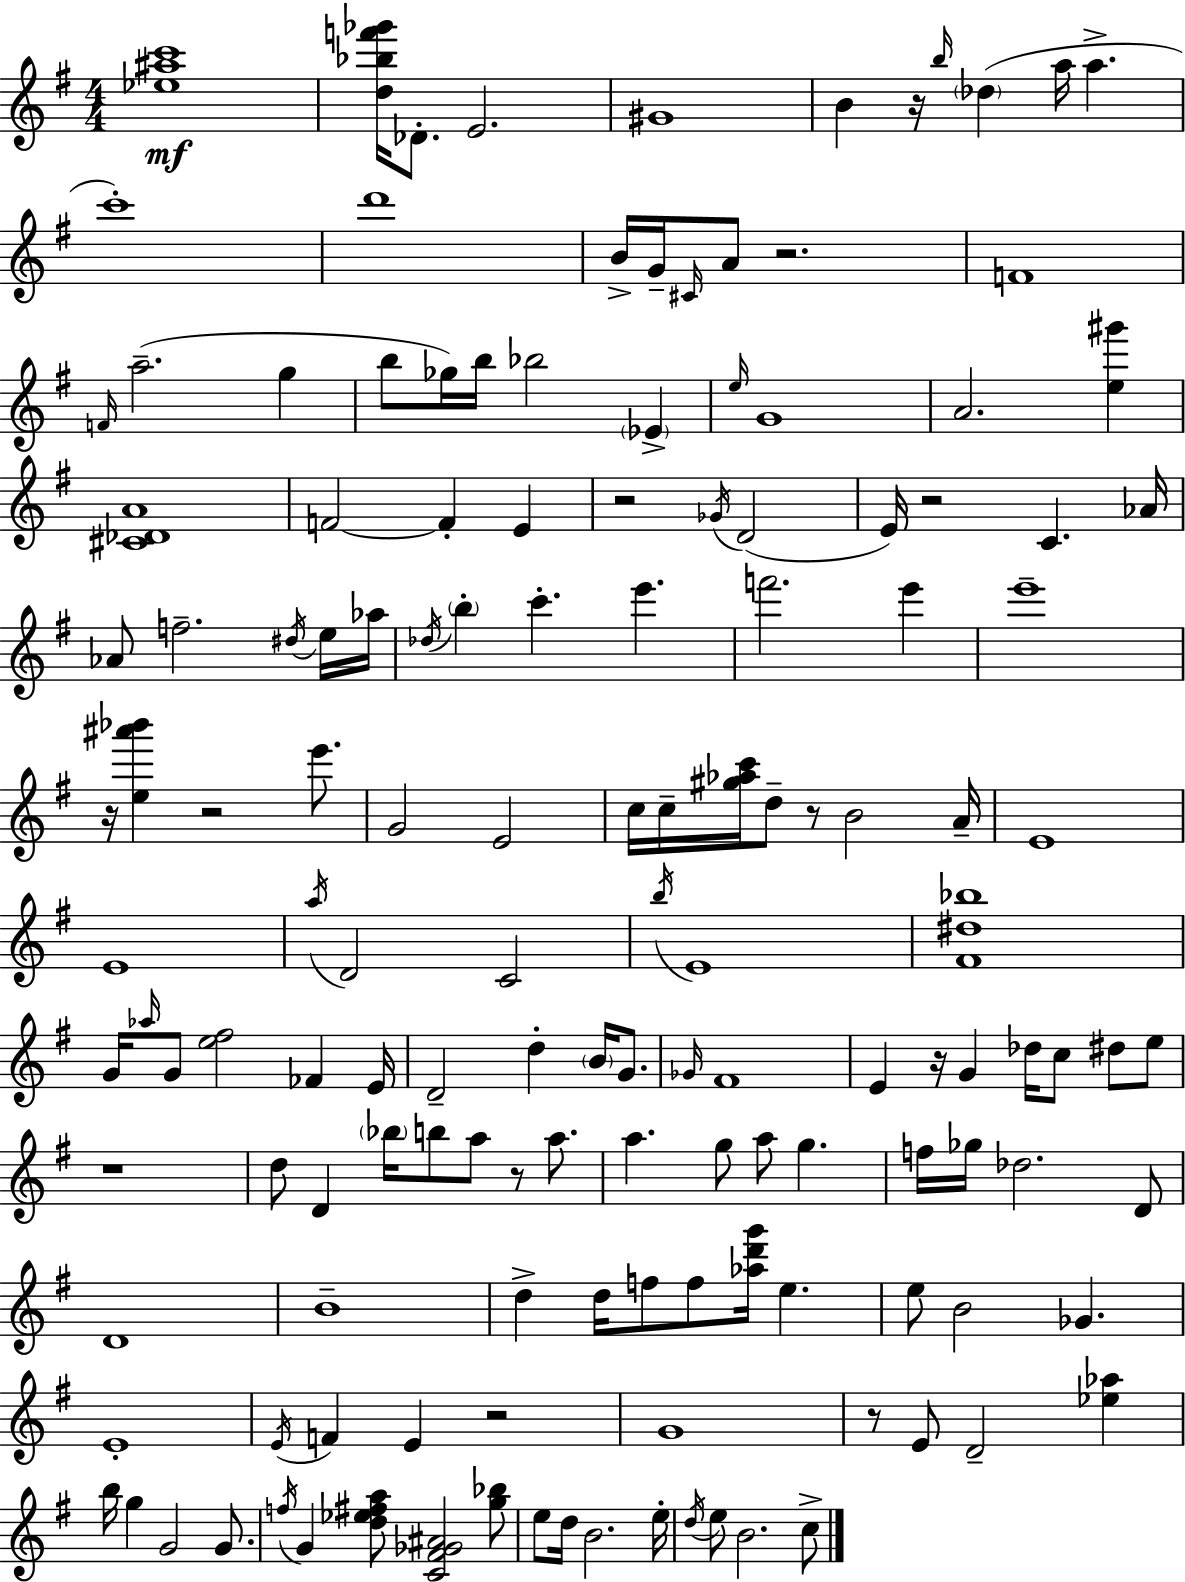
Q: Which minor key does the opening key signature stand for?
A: E minor